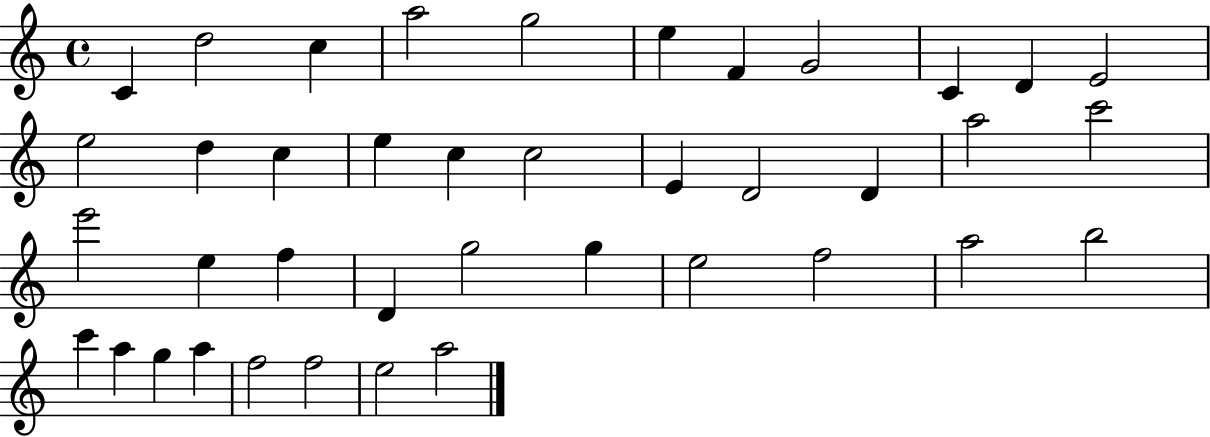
{
  \clef treble
  \time 4/4
  \defaultTimeSignature
  \key c \major
  c'4 d''2 c''4 | a''2 g''2 | e''4 f'4 g'2 | c'4 d'4 e'2 | \break e''2 d''4 c''4 | e''4 c''4 c''2 | e'4 d'2 d'4 | a''2 c'''2 | \break e'''2 e''4 f''4 | d'4 g''2 g''4 | e''2 f''2 | a''2 b''2 | \break c'''4 a''4 g''4 a''4 | f''2 f''2 | e''2 a''2 | \bar "|."
}